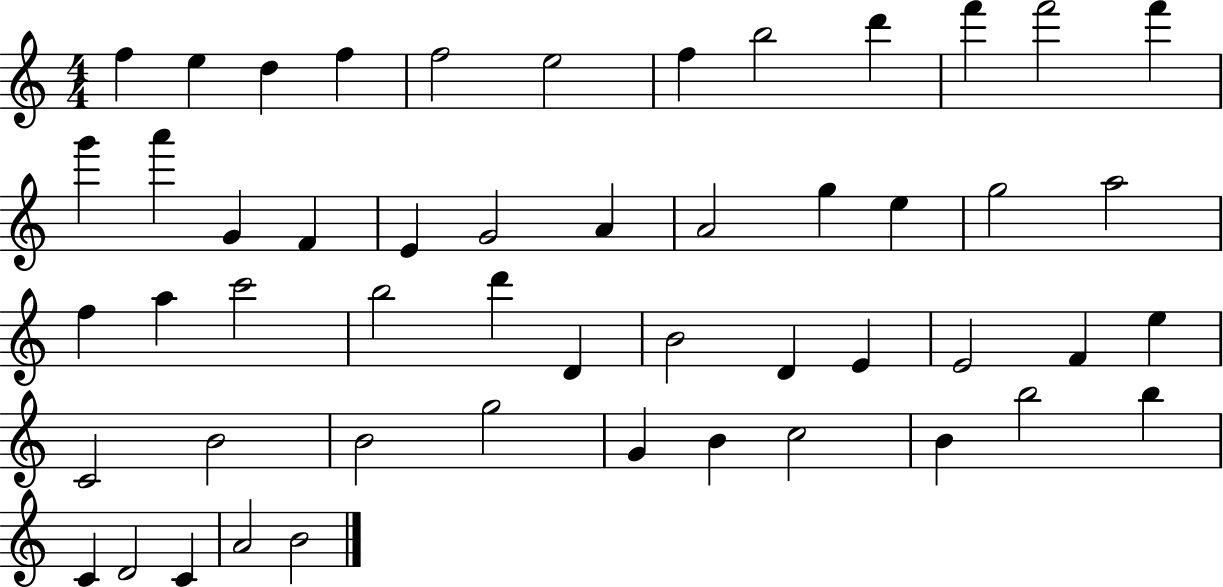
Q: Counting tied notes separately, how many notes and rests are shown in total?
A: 51